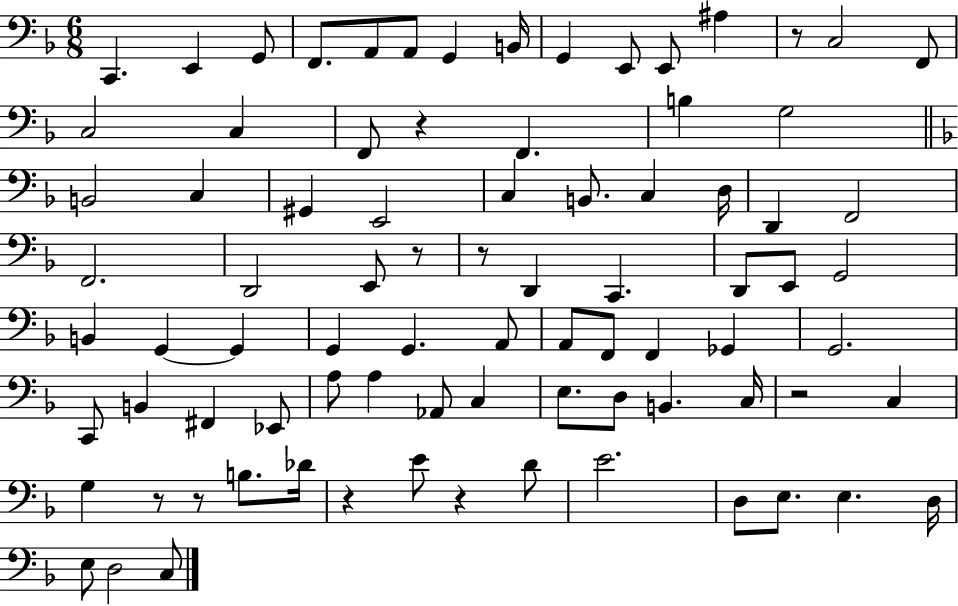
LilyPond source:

{
  \clef bass
  \numericTimeSignature
  \time 6/8
  \key f \major
  c,4. e,4 g,8 | f,8. a,8 a,8 g,4 b,16 | g,4 e,8 e,8 ais4 | r8 c2 f,8 | \break c2 c4 | f,8 r4 f,4. | b4 g2 | \bar "||" \break \key f \major b,2 c4 | gis,4 e,2 | c4 b,8. c4 d16 | d,4 f,2 | \break f,2. | d,2 e,8 r8 | r8 d,4 c,4. | d,8 e,8 g,2 | \break b,4 g,4~ g,4 | g,4 g,4. a,8 | a,8 f,8 f,4 ges,4 | g,2. | \break c,8 b,4 fis,4 ees,8 | a8 a4 aes,8 c4 | e8. d8 b,4. c16 | r2 c4 | \break g4 r8 r8 b8. des'16 | r4 e'8 r4 d'8 | e'2. | d8 e8. e4. d16 | \break e8 d2 c8 | \bar "|."
}